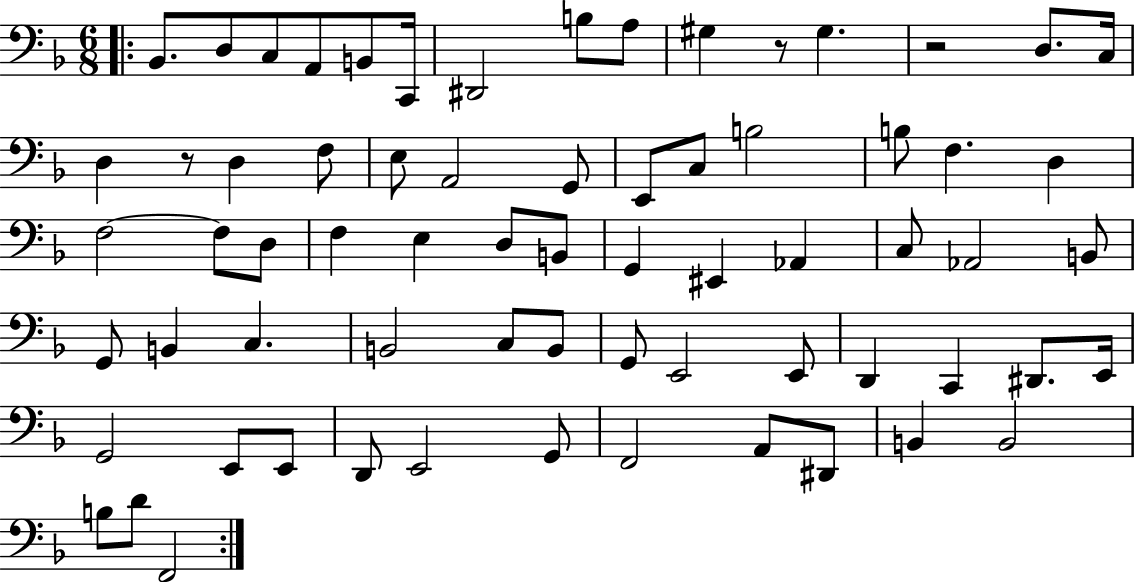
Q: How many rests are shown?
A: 3